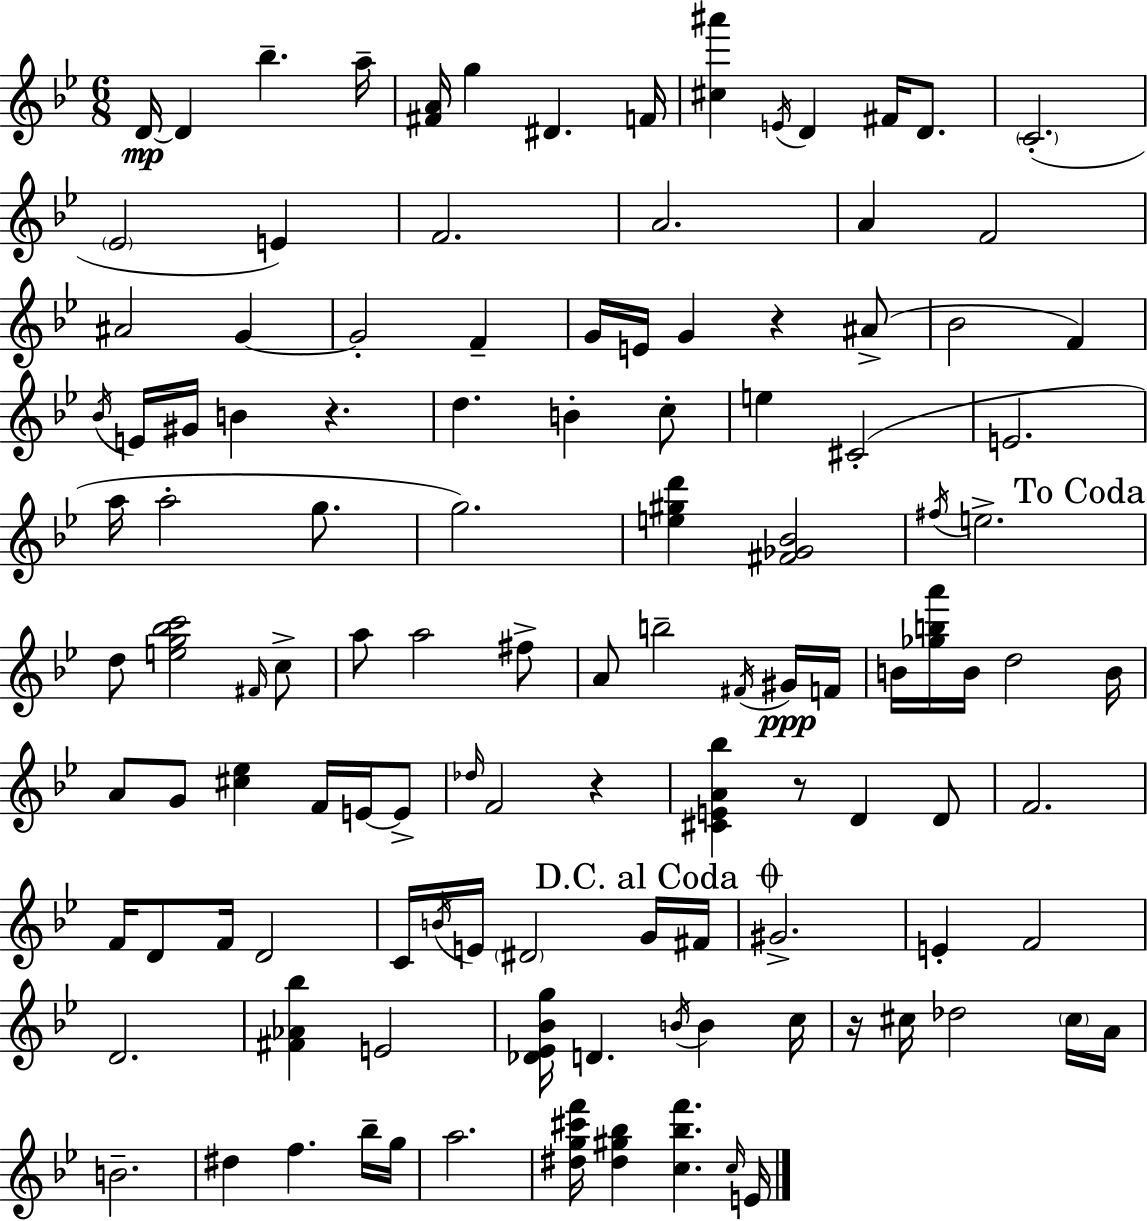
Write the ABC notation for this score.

X:1
T:
M:6/8
L:1/8
K:Bb
!mp!D/2- D2 !tenuto!b3 !tenuto!a/2 | [^FA]/2 g2 ^D3 =F/2 | [^c^a']2 {/=E/2} D2 ^F/2 D3/2 | (.C6 |
E4 =E2) | F6 | A6 | A2 F4 |
^A4 G2- | .G4 !tenuto!F2 | G/2 =E/2 G2 z2 (!accent!^A | B4 F2) |
{/B/2} =E/2 ^G/2 =B2 z3 | d3 .=B2 .c | =e2 (.^C4 | =E6 |
a/2 .a4 g3/2 | g6) | [=e^gd']2 [^F_GB]4 | {/^f/2} !accent!=e6 "^To Coda"|
d [=egbc']4 {^F/2} !accent!c | a a4 !accent!^f | A !tenuto!=b4 {/^F/2} !ppp!^G/2 =F/2 | =B/2 [_g=ba']/2 =B/2 d4 =B/2 |
A G [^ce]2 F/2 =E/2- !accent!=E | {_d/2} F4 z2 | [^C=EAb]2 z D2 D | F6 |
F/2 D F/2 D4 | C/2 {/=B/2} =E/2 ^D4 G/2 ^F/2 "^D.C. al Coda"| !coda!!accent!^G6 | .=E2 F4 |
D6 | [^F_Ab]2 =E4 | [_DEBg]/2 =D3 {/=B/2} =B2 c/2 | z/2 ^c/2 _d4 ^c/2 A/2 |
!tenuto!=B6 | ^d2 f3 !tenuto!b/2 g/2 | a6 | [^dg^c'f']/2 [^d^gb]2 [=cbf']3 {=c/2} =E/2 |]